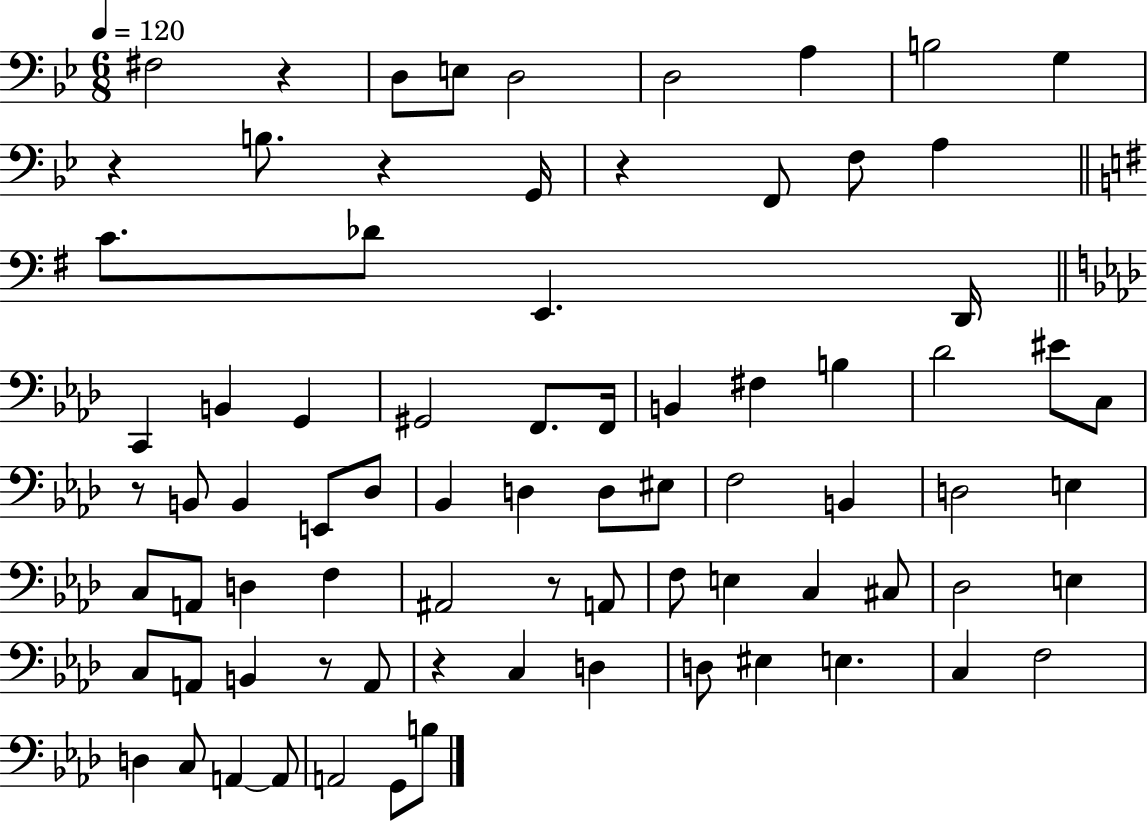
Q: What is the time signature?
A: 6/8